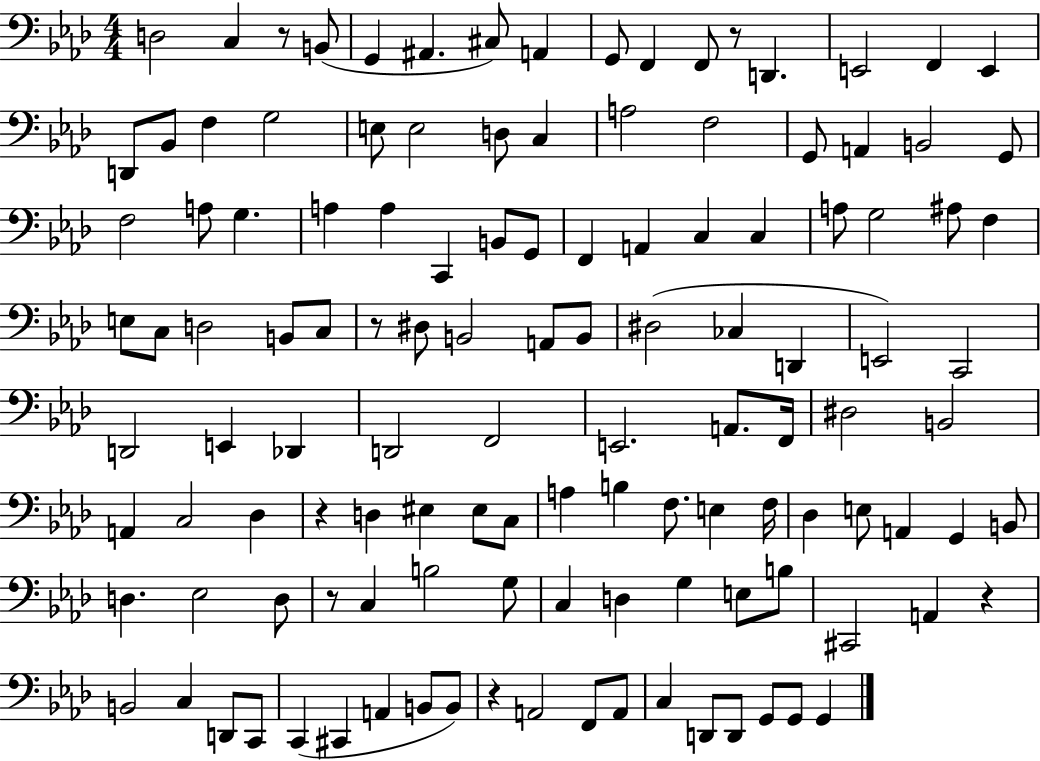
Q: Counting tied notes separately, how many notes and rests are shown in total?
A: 123